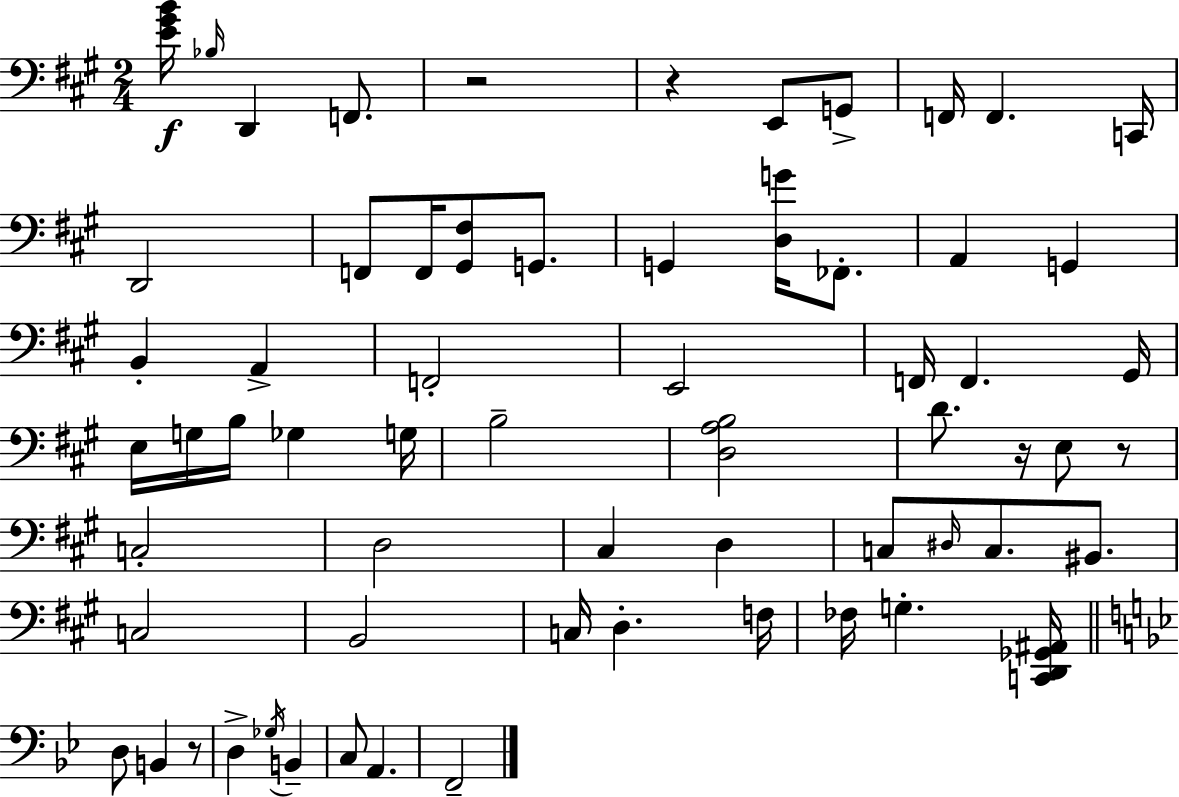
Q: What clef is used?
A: bass